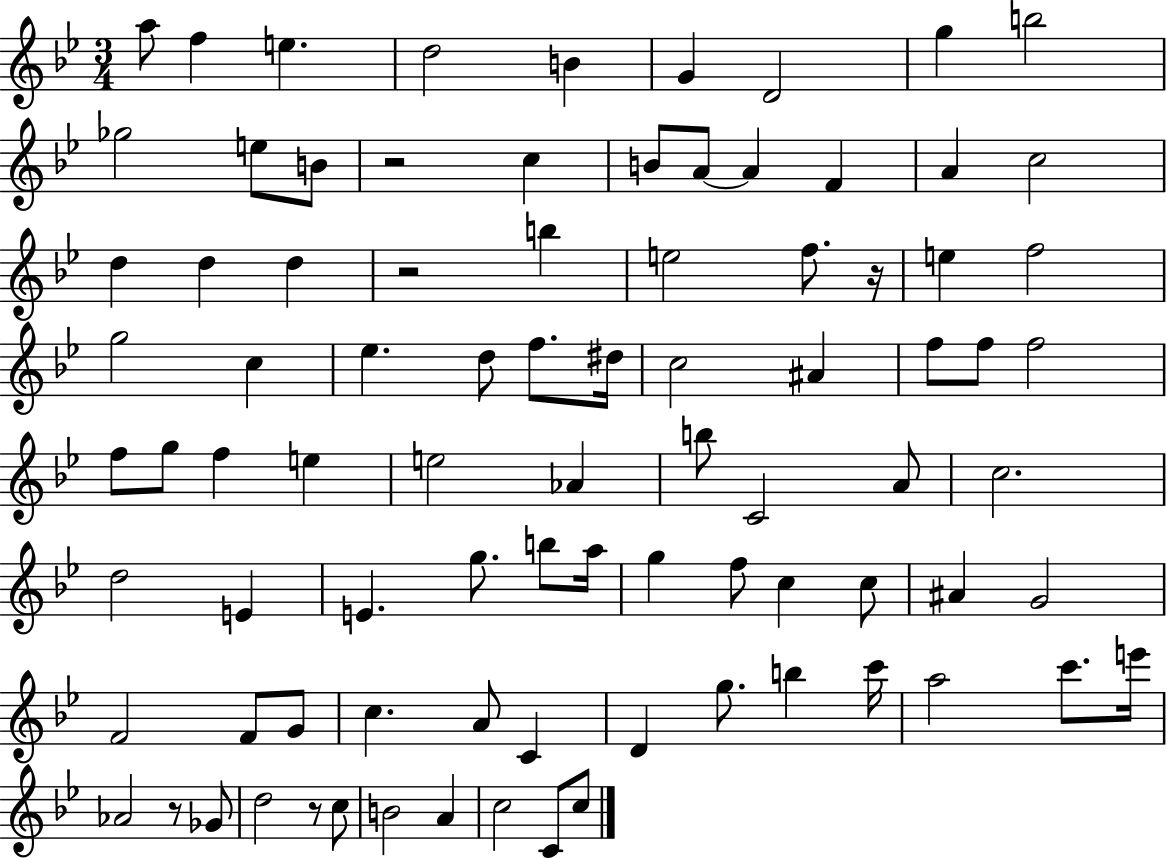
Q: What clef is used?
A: treble